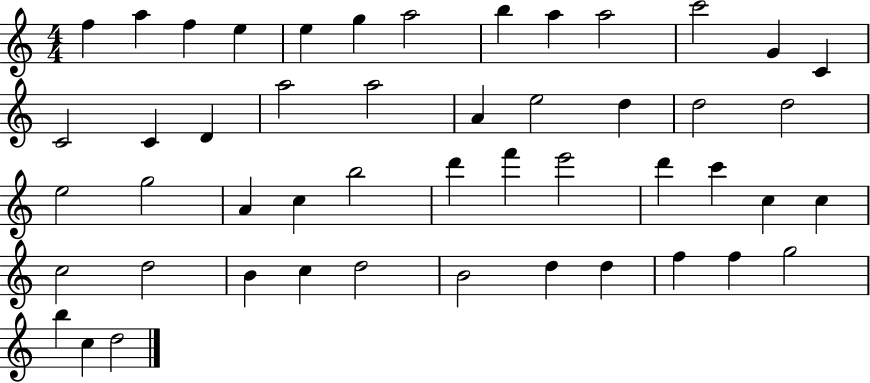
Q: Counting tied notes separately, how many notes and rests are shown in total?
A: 49